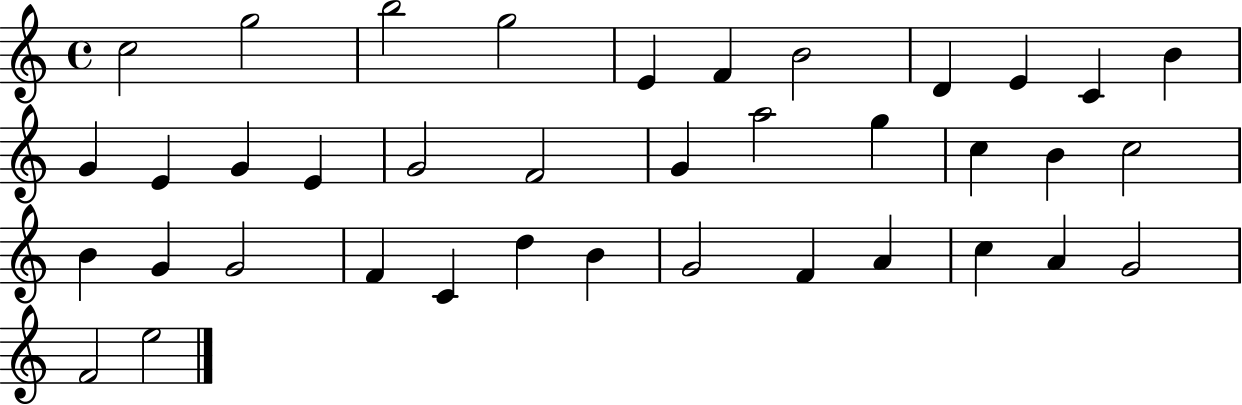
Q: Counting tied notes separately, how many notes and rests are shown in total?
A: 38